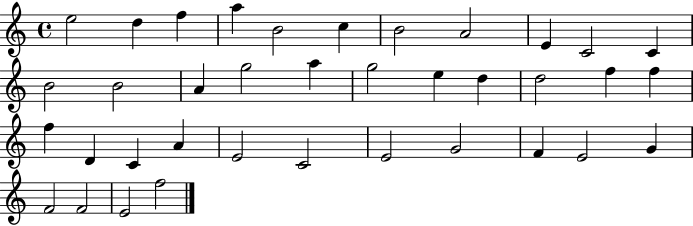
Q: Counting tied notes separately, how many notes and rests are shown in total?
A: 37